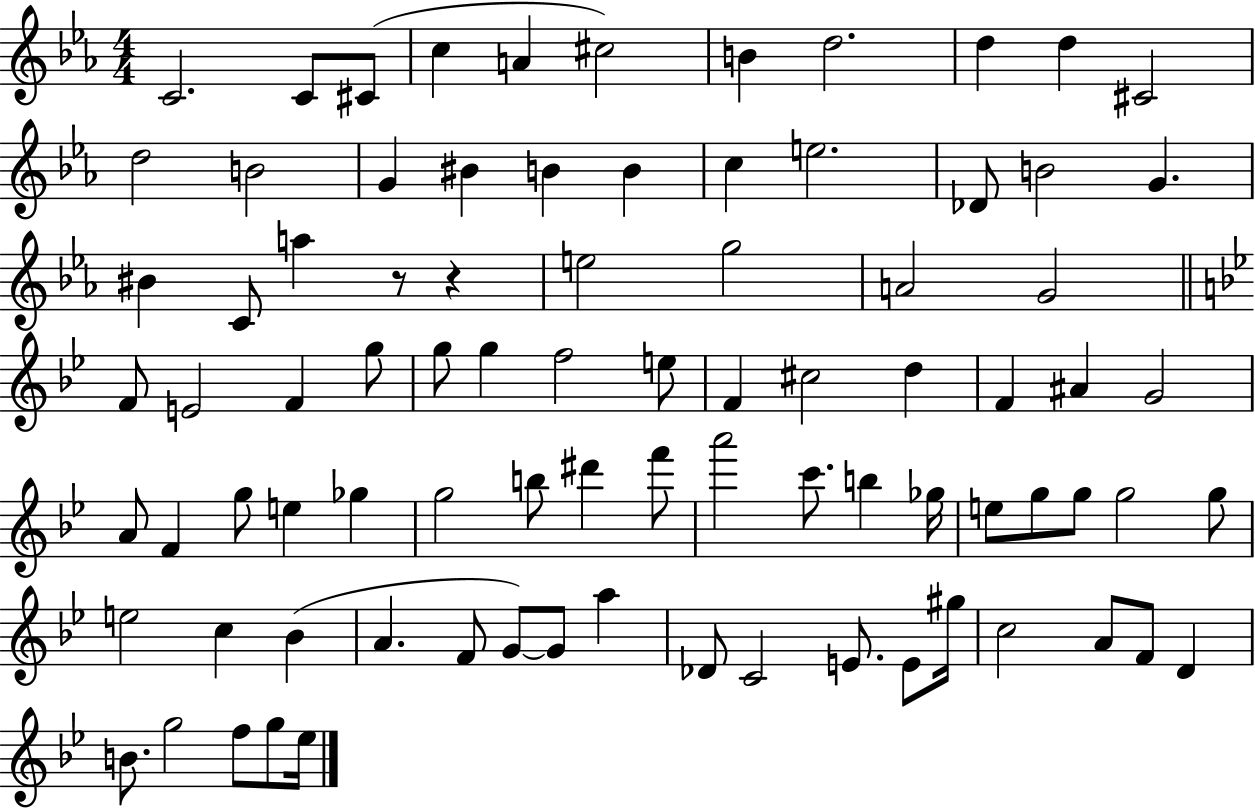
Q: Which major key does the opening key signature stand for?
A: Eb major